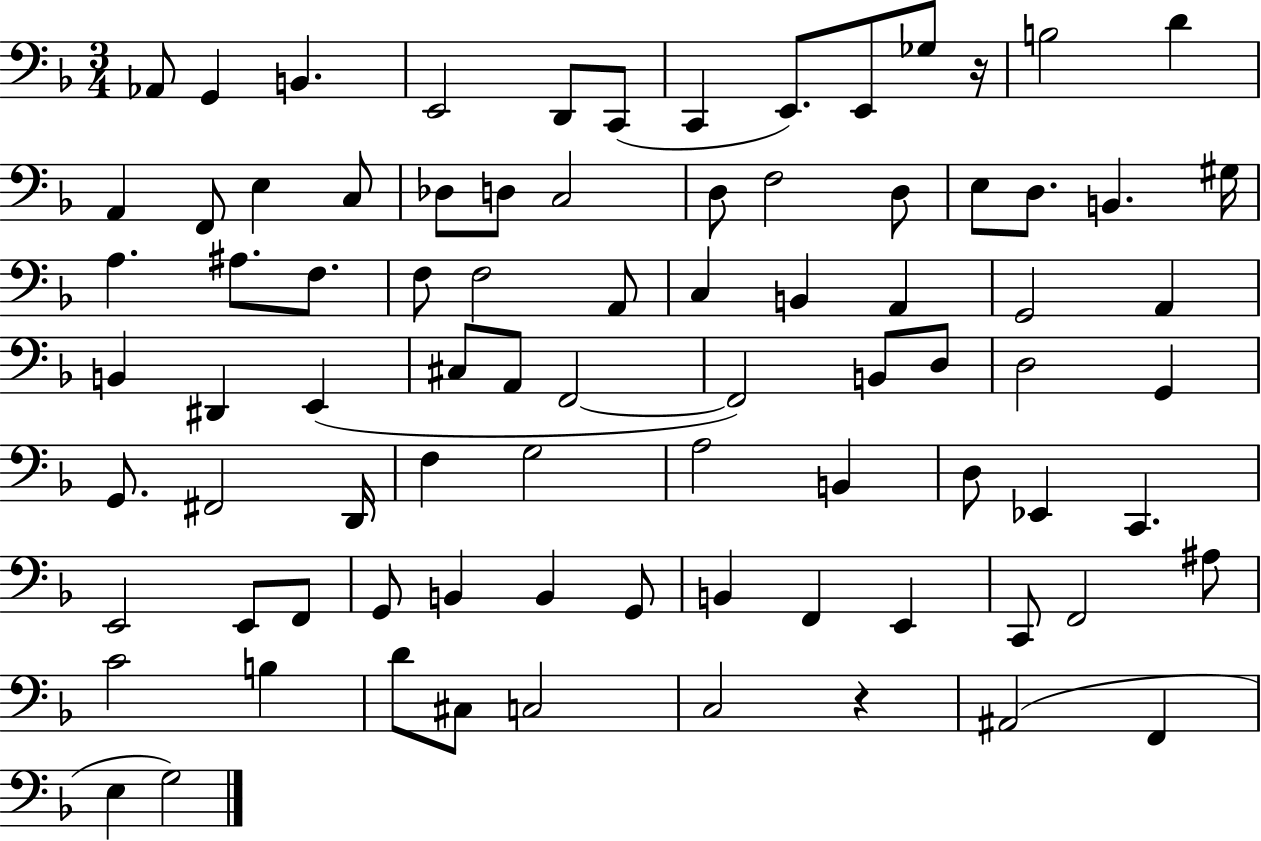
Ab2/e G2/q B2/q. E2/h D2/e C2/e C2/q E2/e. E2/e Gb3/e R/s B3/h D4/q A2/q F2/e E3/q C3/e Db3/e D3/e C3/h D3/e F3/h D3/e E3/e D3/e. B2/q. G#3/s A3/q. A#3/e. F3/e. F3/e F3/h A2/e C3/q B2/q A2/q G2/h A2/q B2/q D#2/q E2/q C#3/e A2/e F2/h F2/h B2/e D3/e D3/h G2/q G2/e. F#2/h D2/s F3/q G3/h A3/h B2/q D3/e Eb2/q C2/q. E2/h E2/e F2/e G2/e B2/q B2/q G2/e B2/q F2/q E2/q C2/e F2/h A#3/e C4/h B3/q D4/e C#3/e C3/h C3/h R/q A#2/h F2/q E3/q G3/h